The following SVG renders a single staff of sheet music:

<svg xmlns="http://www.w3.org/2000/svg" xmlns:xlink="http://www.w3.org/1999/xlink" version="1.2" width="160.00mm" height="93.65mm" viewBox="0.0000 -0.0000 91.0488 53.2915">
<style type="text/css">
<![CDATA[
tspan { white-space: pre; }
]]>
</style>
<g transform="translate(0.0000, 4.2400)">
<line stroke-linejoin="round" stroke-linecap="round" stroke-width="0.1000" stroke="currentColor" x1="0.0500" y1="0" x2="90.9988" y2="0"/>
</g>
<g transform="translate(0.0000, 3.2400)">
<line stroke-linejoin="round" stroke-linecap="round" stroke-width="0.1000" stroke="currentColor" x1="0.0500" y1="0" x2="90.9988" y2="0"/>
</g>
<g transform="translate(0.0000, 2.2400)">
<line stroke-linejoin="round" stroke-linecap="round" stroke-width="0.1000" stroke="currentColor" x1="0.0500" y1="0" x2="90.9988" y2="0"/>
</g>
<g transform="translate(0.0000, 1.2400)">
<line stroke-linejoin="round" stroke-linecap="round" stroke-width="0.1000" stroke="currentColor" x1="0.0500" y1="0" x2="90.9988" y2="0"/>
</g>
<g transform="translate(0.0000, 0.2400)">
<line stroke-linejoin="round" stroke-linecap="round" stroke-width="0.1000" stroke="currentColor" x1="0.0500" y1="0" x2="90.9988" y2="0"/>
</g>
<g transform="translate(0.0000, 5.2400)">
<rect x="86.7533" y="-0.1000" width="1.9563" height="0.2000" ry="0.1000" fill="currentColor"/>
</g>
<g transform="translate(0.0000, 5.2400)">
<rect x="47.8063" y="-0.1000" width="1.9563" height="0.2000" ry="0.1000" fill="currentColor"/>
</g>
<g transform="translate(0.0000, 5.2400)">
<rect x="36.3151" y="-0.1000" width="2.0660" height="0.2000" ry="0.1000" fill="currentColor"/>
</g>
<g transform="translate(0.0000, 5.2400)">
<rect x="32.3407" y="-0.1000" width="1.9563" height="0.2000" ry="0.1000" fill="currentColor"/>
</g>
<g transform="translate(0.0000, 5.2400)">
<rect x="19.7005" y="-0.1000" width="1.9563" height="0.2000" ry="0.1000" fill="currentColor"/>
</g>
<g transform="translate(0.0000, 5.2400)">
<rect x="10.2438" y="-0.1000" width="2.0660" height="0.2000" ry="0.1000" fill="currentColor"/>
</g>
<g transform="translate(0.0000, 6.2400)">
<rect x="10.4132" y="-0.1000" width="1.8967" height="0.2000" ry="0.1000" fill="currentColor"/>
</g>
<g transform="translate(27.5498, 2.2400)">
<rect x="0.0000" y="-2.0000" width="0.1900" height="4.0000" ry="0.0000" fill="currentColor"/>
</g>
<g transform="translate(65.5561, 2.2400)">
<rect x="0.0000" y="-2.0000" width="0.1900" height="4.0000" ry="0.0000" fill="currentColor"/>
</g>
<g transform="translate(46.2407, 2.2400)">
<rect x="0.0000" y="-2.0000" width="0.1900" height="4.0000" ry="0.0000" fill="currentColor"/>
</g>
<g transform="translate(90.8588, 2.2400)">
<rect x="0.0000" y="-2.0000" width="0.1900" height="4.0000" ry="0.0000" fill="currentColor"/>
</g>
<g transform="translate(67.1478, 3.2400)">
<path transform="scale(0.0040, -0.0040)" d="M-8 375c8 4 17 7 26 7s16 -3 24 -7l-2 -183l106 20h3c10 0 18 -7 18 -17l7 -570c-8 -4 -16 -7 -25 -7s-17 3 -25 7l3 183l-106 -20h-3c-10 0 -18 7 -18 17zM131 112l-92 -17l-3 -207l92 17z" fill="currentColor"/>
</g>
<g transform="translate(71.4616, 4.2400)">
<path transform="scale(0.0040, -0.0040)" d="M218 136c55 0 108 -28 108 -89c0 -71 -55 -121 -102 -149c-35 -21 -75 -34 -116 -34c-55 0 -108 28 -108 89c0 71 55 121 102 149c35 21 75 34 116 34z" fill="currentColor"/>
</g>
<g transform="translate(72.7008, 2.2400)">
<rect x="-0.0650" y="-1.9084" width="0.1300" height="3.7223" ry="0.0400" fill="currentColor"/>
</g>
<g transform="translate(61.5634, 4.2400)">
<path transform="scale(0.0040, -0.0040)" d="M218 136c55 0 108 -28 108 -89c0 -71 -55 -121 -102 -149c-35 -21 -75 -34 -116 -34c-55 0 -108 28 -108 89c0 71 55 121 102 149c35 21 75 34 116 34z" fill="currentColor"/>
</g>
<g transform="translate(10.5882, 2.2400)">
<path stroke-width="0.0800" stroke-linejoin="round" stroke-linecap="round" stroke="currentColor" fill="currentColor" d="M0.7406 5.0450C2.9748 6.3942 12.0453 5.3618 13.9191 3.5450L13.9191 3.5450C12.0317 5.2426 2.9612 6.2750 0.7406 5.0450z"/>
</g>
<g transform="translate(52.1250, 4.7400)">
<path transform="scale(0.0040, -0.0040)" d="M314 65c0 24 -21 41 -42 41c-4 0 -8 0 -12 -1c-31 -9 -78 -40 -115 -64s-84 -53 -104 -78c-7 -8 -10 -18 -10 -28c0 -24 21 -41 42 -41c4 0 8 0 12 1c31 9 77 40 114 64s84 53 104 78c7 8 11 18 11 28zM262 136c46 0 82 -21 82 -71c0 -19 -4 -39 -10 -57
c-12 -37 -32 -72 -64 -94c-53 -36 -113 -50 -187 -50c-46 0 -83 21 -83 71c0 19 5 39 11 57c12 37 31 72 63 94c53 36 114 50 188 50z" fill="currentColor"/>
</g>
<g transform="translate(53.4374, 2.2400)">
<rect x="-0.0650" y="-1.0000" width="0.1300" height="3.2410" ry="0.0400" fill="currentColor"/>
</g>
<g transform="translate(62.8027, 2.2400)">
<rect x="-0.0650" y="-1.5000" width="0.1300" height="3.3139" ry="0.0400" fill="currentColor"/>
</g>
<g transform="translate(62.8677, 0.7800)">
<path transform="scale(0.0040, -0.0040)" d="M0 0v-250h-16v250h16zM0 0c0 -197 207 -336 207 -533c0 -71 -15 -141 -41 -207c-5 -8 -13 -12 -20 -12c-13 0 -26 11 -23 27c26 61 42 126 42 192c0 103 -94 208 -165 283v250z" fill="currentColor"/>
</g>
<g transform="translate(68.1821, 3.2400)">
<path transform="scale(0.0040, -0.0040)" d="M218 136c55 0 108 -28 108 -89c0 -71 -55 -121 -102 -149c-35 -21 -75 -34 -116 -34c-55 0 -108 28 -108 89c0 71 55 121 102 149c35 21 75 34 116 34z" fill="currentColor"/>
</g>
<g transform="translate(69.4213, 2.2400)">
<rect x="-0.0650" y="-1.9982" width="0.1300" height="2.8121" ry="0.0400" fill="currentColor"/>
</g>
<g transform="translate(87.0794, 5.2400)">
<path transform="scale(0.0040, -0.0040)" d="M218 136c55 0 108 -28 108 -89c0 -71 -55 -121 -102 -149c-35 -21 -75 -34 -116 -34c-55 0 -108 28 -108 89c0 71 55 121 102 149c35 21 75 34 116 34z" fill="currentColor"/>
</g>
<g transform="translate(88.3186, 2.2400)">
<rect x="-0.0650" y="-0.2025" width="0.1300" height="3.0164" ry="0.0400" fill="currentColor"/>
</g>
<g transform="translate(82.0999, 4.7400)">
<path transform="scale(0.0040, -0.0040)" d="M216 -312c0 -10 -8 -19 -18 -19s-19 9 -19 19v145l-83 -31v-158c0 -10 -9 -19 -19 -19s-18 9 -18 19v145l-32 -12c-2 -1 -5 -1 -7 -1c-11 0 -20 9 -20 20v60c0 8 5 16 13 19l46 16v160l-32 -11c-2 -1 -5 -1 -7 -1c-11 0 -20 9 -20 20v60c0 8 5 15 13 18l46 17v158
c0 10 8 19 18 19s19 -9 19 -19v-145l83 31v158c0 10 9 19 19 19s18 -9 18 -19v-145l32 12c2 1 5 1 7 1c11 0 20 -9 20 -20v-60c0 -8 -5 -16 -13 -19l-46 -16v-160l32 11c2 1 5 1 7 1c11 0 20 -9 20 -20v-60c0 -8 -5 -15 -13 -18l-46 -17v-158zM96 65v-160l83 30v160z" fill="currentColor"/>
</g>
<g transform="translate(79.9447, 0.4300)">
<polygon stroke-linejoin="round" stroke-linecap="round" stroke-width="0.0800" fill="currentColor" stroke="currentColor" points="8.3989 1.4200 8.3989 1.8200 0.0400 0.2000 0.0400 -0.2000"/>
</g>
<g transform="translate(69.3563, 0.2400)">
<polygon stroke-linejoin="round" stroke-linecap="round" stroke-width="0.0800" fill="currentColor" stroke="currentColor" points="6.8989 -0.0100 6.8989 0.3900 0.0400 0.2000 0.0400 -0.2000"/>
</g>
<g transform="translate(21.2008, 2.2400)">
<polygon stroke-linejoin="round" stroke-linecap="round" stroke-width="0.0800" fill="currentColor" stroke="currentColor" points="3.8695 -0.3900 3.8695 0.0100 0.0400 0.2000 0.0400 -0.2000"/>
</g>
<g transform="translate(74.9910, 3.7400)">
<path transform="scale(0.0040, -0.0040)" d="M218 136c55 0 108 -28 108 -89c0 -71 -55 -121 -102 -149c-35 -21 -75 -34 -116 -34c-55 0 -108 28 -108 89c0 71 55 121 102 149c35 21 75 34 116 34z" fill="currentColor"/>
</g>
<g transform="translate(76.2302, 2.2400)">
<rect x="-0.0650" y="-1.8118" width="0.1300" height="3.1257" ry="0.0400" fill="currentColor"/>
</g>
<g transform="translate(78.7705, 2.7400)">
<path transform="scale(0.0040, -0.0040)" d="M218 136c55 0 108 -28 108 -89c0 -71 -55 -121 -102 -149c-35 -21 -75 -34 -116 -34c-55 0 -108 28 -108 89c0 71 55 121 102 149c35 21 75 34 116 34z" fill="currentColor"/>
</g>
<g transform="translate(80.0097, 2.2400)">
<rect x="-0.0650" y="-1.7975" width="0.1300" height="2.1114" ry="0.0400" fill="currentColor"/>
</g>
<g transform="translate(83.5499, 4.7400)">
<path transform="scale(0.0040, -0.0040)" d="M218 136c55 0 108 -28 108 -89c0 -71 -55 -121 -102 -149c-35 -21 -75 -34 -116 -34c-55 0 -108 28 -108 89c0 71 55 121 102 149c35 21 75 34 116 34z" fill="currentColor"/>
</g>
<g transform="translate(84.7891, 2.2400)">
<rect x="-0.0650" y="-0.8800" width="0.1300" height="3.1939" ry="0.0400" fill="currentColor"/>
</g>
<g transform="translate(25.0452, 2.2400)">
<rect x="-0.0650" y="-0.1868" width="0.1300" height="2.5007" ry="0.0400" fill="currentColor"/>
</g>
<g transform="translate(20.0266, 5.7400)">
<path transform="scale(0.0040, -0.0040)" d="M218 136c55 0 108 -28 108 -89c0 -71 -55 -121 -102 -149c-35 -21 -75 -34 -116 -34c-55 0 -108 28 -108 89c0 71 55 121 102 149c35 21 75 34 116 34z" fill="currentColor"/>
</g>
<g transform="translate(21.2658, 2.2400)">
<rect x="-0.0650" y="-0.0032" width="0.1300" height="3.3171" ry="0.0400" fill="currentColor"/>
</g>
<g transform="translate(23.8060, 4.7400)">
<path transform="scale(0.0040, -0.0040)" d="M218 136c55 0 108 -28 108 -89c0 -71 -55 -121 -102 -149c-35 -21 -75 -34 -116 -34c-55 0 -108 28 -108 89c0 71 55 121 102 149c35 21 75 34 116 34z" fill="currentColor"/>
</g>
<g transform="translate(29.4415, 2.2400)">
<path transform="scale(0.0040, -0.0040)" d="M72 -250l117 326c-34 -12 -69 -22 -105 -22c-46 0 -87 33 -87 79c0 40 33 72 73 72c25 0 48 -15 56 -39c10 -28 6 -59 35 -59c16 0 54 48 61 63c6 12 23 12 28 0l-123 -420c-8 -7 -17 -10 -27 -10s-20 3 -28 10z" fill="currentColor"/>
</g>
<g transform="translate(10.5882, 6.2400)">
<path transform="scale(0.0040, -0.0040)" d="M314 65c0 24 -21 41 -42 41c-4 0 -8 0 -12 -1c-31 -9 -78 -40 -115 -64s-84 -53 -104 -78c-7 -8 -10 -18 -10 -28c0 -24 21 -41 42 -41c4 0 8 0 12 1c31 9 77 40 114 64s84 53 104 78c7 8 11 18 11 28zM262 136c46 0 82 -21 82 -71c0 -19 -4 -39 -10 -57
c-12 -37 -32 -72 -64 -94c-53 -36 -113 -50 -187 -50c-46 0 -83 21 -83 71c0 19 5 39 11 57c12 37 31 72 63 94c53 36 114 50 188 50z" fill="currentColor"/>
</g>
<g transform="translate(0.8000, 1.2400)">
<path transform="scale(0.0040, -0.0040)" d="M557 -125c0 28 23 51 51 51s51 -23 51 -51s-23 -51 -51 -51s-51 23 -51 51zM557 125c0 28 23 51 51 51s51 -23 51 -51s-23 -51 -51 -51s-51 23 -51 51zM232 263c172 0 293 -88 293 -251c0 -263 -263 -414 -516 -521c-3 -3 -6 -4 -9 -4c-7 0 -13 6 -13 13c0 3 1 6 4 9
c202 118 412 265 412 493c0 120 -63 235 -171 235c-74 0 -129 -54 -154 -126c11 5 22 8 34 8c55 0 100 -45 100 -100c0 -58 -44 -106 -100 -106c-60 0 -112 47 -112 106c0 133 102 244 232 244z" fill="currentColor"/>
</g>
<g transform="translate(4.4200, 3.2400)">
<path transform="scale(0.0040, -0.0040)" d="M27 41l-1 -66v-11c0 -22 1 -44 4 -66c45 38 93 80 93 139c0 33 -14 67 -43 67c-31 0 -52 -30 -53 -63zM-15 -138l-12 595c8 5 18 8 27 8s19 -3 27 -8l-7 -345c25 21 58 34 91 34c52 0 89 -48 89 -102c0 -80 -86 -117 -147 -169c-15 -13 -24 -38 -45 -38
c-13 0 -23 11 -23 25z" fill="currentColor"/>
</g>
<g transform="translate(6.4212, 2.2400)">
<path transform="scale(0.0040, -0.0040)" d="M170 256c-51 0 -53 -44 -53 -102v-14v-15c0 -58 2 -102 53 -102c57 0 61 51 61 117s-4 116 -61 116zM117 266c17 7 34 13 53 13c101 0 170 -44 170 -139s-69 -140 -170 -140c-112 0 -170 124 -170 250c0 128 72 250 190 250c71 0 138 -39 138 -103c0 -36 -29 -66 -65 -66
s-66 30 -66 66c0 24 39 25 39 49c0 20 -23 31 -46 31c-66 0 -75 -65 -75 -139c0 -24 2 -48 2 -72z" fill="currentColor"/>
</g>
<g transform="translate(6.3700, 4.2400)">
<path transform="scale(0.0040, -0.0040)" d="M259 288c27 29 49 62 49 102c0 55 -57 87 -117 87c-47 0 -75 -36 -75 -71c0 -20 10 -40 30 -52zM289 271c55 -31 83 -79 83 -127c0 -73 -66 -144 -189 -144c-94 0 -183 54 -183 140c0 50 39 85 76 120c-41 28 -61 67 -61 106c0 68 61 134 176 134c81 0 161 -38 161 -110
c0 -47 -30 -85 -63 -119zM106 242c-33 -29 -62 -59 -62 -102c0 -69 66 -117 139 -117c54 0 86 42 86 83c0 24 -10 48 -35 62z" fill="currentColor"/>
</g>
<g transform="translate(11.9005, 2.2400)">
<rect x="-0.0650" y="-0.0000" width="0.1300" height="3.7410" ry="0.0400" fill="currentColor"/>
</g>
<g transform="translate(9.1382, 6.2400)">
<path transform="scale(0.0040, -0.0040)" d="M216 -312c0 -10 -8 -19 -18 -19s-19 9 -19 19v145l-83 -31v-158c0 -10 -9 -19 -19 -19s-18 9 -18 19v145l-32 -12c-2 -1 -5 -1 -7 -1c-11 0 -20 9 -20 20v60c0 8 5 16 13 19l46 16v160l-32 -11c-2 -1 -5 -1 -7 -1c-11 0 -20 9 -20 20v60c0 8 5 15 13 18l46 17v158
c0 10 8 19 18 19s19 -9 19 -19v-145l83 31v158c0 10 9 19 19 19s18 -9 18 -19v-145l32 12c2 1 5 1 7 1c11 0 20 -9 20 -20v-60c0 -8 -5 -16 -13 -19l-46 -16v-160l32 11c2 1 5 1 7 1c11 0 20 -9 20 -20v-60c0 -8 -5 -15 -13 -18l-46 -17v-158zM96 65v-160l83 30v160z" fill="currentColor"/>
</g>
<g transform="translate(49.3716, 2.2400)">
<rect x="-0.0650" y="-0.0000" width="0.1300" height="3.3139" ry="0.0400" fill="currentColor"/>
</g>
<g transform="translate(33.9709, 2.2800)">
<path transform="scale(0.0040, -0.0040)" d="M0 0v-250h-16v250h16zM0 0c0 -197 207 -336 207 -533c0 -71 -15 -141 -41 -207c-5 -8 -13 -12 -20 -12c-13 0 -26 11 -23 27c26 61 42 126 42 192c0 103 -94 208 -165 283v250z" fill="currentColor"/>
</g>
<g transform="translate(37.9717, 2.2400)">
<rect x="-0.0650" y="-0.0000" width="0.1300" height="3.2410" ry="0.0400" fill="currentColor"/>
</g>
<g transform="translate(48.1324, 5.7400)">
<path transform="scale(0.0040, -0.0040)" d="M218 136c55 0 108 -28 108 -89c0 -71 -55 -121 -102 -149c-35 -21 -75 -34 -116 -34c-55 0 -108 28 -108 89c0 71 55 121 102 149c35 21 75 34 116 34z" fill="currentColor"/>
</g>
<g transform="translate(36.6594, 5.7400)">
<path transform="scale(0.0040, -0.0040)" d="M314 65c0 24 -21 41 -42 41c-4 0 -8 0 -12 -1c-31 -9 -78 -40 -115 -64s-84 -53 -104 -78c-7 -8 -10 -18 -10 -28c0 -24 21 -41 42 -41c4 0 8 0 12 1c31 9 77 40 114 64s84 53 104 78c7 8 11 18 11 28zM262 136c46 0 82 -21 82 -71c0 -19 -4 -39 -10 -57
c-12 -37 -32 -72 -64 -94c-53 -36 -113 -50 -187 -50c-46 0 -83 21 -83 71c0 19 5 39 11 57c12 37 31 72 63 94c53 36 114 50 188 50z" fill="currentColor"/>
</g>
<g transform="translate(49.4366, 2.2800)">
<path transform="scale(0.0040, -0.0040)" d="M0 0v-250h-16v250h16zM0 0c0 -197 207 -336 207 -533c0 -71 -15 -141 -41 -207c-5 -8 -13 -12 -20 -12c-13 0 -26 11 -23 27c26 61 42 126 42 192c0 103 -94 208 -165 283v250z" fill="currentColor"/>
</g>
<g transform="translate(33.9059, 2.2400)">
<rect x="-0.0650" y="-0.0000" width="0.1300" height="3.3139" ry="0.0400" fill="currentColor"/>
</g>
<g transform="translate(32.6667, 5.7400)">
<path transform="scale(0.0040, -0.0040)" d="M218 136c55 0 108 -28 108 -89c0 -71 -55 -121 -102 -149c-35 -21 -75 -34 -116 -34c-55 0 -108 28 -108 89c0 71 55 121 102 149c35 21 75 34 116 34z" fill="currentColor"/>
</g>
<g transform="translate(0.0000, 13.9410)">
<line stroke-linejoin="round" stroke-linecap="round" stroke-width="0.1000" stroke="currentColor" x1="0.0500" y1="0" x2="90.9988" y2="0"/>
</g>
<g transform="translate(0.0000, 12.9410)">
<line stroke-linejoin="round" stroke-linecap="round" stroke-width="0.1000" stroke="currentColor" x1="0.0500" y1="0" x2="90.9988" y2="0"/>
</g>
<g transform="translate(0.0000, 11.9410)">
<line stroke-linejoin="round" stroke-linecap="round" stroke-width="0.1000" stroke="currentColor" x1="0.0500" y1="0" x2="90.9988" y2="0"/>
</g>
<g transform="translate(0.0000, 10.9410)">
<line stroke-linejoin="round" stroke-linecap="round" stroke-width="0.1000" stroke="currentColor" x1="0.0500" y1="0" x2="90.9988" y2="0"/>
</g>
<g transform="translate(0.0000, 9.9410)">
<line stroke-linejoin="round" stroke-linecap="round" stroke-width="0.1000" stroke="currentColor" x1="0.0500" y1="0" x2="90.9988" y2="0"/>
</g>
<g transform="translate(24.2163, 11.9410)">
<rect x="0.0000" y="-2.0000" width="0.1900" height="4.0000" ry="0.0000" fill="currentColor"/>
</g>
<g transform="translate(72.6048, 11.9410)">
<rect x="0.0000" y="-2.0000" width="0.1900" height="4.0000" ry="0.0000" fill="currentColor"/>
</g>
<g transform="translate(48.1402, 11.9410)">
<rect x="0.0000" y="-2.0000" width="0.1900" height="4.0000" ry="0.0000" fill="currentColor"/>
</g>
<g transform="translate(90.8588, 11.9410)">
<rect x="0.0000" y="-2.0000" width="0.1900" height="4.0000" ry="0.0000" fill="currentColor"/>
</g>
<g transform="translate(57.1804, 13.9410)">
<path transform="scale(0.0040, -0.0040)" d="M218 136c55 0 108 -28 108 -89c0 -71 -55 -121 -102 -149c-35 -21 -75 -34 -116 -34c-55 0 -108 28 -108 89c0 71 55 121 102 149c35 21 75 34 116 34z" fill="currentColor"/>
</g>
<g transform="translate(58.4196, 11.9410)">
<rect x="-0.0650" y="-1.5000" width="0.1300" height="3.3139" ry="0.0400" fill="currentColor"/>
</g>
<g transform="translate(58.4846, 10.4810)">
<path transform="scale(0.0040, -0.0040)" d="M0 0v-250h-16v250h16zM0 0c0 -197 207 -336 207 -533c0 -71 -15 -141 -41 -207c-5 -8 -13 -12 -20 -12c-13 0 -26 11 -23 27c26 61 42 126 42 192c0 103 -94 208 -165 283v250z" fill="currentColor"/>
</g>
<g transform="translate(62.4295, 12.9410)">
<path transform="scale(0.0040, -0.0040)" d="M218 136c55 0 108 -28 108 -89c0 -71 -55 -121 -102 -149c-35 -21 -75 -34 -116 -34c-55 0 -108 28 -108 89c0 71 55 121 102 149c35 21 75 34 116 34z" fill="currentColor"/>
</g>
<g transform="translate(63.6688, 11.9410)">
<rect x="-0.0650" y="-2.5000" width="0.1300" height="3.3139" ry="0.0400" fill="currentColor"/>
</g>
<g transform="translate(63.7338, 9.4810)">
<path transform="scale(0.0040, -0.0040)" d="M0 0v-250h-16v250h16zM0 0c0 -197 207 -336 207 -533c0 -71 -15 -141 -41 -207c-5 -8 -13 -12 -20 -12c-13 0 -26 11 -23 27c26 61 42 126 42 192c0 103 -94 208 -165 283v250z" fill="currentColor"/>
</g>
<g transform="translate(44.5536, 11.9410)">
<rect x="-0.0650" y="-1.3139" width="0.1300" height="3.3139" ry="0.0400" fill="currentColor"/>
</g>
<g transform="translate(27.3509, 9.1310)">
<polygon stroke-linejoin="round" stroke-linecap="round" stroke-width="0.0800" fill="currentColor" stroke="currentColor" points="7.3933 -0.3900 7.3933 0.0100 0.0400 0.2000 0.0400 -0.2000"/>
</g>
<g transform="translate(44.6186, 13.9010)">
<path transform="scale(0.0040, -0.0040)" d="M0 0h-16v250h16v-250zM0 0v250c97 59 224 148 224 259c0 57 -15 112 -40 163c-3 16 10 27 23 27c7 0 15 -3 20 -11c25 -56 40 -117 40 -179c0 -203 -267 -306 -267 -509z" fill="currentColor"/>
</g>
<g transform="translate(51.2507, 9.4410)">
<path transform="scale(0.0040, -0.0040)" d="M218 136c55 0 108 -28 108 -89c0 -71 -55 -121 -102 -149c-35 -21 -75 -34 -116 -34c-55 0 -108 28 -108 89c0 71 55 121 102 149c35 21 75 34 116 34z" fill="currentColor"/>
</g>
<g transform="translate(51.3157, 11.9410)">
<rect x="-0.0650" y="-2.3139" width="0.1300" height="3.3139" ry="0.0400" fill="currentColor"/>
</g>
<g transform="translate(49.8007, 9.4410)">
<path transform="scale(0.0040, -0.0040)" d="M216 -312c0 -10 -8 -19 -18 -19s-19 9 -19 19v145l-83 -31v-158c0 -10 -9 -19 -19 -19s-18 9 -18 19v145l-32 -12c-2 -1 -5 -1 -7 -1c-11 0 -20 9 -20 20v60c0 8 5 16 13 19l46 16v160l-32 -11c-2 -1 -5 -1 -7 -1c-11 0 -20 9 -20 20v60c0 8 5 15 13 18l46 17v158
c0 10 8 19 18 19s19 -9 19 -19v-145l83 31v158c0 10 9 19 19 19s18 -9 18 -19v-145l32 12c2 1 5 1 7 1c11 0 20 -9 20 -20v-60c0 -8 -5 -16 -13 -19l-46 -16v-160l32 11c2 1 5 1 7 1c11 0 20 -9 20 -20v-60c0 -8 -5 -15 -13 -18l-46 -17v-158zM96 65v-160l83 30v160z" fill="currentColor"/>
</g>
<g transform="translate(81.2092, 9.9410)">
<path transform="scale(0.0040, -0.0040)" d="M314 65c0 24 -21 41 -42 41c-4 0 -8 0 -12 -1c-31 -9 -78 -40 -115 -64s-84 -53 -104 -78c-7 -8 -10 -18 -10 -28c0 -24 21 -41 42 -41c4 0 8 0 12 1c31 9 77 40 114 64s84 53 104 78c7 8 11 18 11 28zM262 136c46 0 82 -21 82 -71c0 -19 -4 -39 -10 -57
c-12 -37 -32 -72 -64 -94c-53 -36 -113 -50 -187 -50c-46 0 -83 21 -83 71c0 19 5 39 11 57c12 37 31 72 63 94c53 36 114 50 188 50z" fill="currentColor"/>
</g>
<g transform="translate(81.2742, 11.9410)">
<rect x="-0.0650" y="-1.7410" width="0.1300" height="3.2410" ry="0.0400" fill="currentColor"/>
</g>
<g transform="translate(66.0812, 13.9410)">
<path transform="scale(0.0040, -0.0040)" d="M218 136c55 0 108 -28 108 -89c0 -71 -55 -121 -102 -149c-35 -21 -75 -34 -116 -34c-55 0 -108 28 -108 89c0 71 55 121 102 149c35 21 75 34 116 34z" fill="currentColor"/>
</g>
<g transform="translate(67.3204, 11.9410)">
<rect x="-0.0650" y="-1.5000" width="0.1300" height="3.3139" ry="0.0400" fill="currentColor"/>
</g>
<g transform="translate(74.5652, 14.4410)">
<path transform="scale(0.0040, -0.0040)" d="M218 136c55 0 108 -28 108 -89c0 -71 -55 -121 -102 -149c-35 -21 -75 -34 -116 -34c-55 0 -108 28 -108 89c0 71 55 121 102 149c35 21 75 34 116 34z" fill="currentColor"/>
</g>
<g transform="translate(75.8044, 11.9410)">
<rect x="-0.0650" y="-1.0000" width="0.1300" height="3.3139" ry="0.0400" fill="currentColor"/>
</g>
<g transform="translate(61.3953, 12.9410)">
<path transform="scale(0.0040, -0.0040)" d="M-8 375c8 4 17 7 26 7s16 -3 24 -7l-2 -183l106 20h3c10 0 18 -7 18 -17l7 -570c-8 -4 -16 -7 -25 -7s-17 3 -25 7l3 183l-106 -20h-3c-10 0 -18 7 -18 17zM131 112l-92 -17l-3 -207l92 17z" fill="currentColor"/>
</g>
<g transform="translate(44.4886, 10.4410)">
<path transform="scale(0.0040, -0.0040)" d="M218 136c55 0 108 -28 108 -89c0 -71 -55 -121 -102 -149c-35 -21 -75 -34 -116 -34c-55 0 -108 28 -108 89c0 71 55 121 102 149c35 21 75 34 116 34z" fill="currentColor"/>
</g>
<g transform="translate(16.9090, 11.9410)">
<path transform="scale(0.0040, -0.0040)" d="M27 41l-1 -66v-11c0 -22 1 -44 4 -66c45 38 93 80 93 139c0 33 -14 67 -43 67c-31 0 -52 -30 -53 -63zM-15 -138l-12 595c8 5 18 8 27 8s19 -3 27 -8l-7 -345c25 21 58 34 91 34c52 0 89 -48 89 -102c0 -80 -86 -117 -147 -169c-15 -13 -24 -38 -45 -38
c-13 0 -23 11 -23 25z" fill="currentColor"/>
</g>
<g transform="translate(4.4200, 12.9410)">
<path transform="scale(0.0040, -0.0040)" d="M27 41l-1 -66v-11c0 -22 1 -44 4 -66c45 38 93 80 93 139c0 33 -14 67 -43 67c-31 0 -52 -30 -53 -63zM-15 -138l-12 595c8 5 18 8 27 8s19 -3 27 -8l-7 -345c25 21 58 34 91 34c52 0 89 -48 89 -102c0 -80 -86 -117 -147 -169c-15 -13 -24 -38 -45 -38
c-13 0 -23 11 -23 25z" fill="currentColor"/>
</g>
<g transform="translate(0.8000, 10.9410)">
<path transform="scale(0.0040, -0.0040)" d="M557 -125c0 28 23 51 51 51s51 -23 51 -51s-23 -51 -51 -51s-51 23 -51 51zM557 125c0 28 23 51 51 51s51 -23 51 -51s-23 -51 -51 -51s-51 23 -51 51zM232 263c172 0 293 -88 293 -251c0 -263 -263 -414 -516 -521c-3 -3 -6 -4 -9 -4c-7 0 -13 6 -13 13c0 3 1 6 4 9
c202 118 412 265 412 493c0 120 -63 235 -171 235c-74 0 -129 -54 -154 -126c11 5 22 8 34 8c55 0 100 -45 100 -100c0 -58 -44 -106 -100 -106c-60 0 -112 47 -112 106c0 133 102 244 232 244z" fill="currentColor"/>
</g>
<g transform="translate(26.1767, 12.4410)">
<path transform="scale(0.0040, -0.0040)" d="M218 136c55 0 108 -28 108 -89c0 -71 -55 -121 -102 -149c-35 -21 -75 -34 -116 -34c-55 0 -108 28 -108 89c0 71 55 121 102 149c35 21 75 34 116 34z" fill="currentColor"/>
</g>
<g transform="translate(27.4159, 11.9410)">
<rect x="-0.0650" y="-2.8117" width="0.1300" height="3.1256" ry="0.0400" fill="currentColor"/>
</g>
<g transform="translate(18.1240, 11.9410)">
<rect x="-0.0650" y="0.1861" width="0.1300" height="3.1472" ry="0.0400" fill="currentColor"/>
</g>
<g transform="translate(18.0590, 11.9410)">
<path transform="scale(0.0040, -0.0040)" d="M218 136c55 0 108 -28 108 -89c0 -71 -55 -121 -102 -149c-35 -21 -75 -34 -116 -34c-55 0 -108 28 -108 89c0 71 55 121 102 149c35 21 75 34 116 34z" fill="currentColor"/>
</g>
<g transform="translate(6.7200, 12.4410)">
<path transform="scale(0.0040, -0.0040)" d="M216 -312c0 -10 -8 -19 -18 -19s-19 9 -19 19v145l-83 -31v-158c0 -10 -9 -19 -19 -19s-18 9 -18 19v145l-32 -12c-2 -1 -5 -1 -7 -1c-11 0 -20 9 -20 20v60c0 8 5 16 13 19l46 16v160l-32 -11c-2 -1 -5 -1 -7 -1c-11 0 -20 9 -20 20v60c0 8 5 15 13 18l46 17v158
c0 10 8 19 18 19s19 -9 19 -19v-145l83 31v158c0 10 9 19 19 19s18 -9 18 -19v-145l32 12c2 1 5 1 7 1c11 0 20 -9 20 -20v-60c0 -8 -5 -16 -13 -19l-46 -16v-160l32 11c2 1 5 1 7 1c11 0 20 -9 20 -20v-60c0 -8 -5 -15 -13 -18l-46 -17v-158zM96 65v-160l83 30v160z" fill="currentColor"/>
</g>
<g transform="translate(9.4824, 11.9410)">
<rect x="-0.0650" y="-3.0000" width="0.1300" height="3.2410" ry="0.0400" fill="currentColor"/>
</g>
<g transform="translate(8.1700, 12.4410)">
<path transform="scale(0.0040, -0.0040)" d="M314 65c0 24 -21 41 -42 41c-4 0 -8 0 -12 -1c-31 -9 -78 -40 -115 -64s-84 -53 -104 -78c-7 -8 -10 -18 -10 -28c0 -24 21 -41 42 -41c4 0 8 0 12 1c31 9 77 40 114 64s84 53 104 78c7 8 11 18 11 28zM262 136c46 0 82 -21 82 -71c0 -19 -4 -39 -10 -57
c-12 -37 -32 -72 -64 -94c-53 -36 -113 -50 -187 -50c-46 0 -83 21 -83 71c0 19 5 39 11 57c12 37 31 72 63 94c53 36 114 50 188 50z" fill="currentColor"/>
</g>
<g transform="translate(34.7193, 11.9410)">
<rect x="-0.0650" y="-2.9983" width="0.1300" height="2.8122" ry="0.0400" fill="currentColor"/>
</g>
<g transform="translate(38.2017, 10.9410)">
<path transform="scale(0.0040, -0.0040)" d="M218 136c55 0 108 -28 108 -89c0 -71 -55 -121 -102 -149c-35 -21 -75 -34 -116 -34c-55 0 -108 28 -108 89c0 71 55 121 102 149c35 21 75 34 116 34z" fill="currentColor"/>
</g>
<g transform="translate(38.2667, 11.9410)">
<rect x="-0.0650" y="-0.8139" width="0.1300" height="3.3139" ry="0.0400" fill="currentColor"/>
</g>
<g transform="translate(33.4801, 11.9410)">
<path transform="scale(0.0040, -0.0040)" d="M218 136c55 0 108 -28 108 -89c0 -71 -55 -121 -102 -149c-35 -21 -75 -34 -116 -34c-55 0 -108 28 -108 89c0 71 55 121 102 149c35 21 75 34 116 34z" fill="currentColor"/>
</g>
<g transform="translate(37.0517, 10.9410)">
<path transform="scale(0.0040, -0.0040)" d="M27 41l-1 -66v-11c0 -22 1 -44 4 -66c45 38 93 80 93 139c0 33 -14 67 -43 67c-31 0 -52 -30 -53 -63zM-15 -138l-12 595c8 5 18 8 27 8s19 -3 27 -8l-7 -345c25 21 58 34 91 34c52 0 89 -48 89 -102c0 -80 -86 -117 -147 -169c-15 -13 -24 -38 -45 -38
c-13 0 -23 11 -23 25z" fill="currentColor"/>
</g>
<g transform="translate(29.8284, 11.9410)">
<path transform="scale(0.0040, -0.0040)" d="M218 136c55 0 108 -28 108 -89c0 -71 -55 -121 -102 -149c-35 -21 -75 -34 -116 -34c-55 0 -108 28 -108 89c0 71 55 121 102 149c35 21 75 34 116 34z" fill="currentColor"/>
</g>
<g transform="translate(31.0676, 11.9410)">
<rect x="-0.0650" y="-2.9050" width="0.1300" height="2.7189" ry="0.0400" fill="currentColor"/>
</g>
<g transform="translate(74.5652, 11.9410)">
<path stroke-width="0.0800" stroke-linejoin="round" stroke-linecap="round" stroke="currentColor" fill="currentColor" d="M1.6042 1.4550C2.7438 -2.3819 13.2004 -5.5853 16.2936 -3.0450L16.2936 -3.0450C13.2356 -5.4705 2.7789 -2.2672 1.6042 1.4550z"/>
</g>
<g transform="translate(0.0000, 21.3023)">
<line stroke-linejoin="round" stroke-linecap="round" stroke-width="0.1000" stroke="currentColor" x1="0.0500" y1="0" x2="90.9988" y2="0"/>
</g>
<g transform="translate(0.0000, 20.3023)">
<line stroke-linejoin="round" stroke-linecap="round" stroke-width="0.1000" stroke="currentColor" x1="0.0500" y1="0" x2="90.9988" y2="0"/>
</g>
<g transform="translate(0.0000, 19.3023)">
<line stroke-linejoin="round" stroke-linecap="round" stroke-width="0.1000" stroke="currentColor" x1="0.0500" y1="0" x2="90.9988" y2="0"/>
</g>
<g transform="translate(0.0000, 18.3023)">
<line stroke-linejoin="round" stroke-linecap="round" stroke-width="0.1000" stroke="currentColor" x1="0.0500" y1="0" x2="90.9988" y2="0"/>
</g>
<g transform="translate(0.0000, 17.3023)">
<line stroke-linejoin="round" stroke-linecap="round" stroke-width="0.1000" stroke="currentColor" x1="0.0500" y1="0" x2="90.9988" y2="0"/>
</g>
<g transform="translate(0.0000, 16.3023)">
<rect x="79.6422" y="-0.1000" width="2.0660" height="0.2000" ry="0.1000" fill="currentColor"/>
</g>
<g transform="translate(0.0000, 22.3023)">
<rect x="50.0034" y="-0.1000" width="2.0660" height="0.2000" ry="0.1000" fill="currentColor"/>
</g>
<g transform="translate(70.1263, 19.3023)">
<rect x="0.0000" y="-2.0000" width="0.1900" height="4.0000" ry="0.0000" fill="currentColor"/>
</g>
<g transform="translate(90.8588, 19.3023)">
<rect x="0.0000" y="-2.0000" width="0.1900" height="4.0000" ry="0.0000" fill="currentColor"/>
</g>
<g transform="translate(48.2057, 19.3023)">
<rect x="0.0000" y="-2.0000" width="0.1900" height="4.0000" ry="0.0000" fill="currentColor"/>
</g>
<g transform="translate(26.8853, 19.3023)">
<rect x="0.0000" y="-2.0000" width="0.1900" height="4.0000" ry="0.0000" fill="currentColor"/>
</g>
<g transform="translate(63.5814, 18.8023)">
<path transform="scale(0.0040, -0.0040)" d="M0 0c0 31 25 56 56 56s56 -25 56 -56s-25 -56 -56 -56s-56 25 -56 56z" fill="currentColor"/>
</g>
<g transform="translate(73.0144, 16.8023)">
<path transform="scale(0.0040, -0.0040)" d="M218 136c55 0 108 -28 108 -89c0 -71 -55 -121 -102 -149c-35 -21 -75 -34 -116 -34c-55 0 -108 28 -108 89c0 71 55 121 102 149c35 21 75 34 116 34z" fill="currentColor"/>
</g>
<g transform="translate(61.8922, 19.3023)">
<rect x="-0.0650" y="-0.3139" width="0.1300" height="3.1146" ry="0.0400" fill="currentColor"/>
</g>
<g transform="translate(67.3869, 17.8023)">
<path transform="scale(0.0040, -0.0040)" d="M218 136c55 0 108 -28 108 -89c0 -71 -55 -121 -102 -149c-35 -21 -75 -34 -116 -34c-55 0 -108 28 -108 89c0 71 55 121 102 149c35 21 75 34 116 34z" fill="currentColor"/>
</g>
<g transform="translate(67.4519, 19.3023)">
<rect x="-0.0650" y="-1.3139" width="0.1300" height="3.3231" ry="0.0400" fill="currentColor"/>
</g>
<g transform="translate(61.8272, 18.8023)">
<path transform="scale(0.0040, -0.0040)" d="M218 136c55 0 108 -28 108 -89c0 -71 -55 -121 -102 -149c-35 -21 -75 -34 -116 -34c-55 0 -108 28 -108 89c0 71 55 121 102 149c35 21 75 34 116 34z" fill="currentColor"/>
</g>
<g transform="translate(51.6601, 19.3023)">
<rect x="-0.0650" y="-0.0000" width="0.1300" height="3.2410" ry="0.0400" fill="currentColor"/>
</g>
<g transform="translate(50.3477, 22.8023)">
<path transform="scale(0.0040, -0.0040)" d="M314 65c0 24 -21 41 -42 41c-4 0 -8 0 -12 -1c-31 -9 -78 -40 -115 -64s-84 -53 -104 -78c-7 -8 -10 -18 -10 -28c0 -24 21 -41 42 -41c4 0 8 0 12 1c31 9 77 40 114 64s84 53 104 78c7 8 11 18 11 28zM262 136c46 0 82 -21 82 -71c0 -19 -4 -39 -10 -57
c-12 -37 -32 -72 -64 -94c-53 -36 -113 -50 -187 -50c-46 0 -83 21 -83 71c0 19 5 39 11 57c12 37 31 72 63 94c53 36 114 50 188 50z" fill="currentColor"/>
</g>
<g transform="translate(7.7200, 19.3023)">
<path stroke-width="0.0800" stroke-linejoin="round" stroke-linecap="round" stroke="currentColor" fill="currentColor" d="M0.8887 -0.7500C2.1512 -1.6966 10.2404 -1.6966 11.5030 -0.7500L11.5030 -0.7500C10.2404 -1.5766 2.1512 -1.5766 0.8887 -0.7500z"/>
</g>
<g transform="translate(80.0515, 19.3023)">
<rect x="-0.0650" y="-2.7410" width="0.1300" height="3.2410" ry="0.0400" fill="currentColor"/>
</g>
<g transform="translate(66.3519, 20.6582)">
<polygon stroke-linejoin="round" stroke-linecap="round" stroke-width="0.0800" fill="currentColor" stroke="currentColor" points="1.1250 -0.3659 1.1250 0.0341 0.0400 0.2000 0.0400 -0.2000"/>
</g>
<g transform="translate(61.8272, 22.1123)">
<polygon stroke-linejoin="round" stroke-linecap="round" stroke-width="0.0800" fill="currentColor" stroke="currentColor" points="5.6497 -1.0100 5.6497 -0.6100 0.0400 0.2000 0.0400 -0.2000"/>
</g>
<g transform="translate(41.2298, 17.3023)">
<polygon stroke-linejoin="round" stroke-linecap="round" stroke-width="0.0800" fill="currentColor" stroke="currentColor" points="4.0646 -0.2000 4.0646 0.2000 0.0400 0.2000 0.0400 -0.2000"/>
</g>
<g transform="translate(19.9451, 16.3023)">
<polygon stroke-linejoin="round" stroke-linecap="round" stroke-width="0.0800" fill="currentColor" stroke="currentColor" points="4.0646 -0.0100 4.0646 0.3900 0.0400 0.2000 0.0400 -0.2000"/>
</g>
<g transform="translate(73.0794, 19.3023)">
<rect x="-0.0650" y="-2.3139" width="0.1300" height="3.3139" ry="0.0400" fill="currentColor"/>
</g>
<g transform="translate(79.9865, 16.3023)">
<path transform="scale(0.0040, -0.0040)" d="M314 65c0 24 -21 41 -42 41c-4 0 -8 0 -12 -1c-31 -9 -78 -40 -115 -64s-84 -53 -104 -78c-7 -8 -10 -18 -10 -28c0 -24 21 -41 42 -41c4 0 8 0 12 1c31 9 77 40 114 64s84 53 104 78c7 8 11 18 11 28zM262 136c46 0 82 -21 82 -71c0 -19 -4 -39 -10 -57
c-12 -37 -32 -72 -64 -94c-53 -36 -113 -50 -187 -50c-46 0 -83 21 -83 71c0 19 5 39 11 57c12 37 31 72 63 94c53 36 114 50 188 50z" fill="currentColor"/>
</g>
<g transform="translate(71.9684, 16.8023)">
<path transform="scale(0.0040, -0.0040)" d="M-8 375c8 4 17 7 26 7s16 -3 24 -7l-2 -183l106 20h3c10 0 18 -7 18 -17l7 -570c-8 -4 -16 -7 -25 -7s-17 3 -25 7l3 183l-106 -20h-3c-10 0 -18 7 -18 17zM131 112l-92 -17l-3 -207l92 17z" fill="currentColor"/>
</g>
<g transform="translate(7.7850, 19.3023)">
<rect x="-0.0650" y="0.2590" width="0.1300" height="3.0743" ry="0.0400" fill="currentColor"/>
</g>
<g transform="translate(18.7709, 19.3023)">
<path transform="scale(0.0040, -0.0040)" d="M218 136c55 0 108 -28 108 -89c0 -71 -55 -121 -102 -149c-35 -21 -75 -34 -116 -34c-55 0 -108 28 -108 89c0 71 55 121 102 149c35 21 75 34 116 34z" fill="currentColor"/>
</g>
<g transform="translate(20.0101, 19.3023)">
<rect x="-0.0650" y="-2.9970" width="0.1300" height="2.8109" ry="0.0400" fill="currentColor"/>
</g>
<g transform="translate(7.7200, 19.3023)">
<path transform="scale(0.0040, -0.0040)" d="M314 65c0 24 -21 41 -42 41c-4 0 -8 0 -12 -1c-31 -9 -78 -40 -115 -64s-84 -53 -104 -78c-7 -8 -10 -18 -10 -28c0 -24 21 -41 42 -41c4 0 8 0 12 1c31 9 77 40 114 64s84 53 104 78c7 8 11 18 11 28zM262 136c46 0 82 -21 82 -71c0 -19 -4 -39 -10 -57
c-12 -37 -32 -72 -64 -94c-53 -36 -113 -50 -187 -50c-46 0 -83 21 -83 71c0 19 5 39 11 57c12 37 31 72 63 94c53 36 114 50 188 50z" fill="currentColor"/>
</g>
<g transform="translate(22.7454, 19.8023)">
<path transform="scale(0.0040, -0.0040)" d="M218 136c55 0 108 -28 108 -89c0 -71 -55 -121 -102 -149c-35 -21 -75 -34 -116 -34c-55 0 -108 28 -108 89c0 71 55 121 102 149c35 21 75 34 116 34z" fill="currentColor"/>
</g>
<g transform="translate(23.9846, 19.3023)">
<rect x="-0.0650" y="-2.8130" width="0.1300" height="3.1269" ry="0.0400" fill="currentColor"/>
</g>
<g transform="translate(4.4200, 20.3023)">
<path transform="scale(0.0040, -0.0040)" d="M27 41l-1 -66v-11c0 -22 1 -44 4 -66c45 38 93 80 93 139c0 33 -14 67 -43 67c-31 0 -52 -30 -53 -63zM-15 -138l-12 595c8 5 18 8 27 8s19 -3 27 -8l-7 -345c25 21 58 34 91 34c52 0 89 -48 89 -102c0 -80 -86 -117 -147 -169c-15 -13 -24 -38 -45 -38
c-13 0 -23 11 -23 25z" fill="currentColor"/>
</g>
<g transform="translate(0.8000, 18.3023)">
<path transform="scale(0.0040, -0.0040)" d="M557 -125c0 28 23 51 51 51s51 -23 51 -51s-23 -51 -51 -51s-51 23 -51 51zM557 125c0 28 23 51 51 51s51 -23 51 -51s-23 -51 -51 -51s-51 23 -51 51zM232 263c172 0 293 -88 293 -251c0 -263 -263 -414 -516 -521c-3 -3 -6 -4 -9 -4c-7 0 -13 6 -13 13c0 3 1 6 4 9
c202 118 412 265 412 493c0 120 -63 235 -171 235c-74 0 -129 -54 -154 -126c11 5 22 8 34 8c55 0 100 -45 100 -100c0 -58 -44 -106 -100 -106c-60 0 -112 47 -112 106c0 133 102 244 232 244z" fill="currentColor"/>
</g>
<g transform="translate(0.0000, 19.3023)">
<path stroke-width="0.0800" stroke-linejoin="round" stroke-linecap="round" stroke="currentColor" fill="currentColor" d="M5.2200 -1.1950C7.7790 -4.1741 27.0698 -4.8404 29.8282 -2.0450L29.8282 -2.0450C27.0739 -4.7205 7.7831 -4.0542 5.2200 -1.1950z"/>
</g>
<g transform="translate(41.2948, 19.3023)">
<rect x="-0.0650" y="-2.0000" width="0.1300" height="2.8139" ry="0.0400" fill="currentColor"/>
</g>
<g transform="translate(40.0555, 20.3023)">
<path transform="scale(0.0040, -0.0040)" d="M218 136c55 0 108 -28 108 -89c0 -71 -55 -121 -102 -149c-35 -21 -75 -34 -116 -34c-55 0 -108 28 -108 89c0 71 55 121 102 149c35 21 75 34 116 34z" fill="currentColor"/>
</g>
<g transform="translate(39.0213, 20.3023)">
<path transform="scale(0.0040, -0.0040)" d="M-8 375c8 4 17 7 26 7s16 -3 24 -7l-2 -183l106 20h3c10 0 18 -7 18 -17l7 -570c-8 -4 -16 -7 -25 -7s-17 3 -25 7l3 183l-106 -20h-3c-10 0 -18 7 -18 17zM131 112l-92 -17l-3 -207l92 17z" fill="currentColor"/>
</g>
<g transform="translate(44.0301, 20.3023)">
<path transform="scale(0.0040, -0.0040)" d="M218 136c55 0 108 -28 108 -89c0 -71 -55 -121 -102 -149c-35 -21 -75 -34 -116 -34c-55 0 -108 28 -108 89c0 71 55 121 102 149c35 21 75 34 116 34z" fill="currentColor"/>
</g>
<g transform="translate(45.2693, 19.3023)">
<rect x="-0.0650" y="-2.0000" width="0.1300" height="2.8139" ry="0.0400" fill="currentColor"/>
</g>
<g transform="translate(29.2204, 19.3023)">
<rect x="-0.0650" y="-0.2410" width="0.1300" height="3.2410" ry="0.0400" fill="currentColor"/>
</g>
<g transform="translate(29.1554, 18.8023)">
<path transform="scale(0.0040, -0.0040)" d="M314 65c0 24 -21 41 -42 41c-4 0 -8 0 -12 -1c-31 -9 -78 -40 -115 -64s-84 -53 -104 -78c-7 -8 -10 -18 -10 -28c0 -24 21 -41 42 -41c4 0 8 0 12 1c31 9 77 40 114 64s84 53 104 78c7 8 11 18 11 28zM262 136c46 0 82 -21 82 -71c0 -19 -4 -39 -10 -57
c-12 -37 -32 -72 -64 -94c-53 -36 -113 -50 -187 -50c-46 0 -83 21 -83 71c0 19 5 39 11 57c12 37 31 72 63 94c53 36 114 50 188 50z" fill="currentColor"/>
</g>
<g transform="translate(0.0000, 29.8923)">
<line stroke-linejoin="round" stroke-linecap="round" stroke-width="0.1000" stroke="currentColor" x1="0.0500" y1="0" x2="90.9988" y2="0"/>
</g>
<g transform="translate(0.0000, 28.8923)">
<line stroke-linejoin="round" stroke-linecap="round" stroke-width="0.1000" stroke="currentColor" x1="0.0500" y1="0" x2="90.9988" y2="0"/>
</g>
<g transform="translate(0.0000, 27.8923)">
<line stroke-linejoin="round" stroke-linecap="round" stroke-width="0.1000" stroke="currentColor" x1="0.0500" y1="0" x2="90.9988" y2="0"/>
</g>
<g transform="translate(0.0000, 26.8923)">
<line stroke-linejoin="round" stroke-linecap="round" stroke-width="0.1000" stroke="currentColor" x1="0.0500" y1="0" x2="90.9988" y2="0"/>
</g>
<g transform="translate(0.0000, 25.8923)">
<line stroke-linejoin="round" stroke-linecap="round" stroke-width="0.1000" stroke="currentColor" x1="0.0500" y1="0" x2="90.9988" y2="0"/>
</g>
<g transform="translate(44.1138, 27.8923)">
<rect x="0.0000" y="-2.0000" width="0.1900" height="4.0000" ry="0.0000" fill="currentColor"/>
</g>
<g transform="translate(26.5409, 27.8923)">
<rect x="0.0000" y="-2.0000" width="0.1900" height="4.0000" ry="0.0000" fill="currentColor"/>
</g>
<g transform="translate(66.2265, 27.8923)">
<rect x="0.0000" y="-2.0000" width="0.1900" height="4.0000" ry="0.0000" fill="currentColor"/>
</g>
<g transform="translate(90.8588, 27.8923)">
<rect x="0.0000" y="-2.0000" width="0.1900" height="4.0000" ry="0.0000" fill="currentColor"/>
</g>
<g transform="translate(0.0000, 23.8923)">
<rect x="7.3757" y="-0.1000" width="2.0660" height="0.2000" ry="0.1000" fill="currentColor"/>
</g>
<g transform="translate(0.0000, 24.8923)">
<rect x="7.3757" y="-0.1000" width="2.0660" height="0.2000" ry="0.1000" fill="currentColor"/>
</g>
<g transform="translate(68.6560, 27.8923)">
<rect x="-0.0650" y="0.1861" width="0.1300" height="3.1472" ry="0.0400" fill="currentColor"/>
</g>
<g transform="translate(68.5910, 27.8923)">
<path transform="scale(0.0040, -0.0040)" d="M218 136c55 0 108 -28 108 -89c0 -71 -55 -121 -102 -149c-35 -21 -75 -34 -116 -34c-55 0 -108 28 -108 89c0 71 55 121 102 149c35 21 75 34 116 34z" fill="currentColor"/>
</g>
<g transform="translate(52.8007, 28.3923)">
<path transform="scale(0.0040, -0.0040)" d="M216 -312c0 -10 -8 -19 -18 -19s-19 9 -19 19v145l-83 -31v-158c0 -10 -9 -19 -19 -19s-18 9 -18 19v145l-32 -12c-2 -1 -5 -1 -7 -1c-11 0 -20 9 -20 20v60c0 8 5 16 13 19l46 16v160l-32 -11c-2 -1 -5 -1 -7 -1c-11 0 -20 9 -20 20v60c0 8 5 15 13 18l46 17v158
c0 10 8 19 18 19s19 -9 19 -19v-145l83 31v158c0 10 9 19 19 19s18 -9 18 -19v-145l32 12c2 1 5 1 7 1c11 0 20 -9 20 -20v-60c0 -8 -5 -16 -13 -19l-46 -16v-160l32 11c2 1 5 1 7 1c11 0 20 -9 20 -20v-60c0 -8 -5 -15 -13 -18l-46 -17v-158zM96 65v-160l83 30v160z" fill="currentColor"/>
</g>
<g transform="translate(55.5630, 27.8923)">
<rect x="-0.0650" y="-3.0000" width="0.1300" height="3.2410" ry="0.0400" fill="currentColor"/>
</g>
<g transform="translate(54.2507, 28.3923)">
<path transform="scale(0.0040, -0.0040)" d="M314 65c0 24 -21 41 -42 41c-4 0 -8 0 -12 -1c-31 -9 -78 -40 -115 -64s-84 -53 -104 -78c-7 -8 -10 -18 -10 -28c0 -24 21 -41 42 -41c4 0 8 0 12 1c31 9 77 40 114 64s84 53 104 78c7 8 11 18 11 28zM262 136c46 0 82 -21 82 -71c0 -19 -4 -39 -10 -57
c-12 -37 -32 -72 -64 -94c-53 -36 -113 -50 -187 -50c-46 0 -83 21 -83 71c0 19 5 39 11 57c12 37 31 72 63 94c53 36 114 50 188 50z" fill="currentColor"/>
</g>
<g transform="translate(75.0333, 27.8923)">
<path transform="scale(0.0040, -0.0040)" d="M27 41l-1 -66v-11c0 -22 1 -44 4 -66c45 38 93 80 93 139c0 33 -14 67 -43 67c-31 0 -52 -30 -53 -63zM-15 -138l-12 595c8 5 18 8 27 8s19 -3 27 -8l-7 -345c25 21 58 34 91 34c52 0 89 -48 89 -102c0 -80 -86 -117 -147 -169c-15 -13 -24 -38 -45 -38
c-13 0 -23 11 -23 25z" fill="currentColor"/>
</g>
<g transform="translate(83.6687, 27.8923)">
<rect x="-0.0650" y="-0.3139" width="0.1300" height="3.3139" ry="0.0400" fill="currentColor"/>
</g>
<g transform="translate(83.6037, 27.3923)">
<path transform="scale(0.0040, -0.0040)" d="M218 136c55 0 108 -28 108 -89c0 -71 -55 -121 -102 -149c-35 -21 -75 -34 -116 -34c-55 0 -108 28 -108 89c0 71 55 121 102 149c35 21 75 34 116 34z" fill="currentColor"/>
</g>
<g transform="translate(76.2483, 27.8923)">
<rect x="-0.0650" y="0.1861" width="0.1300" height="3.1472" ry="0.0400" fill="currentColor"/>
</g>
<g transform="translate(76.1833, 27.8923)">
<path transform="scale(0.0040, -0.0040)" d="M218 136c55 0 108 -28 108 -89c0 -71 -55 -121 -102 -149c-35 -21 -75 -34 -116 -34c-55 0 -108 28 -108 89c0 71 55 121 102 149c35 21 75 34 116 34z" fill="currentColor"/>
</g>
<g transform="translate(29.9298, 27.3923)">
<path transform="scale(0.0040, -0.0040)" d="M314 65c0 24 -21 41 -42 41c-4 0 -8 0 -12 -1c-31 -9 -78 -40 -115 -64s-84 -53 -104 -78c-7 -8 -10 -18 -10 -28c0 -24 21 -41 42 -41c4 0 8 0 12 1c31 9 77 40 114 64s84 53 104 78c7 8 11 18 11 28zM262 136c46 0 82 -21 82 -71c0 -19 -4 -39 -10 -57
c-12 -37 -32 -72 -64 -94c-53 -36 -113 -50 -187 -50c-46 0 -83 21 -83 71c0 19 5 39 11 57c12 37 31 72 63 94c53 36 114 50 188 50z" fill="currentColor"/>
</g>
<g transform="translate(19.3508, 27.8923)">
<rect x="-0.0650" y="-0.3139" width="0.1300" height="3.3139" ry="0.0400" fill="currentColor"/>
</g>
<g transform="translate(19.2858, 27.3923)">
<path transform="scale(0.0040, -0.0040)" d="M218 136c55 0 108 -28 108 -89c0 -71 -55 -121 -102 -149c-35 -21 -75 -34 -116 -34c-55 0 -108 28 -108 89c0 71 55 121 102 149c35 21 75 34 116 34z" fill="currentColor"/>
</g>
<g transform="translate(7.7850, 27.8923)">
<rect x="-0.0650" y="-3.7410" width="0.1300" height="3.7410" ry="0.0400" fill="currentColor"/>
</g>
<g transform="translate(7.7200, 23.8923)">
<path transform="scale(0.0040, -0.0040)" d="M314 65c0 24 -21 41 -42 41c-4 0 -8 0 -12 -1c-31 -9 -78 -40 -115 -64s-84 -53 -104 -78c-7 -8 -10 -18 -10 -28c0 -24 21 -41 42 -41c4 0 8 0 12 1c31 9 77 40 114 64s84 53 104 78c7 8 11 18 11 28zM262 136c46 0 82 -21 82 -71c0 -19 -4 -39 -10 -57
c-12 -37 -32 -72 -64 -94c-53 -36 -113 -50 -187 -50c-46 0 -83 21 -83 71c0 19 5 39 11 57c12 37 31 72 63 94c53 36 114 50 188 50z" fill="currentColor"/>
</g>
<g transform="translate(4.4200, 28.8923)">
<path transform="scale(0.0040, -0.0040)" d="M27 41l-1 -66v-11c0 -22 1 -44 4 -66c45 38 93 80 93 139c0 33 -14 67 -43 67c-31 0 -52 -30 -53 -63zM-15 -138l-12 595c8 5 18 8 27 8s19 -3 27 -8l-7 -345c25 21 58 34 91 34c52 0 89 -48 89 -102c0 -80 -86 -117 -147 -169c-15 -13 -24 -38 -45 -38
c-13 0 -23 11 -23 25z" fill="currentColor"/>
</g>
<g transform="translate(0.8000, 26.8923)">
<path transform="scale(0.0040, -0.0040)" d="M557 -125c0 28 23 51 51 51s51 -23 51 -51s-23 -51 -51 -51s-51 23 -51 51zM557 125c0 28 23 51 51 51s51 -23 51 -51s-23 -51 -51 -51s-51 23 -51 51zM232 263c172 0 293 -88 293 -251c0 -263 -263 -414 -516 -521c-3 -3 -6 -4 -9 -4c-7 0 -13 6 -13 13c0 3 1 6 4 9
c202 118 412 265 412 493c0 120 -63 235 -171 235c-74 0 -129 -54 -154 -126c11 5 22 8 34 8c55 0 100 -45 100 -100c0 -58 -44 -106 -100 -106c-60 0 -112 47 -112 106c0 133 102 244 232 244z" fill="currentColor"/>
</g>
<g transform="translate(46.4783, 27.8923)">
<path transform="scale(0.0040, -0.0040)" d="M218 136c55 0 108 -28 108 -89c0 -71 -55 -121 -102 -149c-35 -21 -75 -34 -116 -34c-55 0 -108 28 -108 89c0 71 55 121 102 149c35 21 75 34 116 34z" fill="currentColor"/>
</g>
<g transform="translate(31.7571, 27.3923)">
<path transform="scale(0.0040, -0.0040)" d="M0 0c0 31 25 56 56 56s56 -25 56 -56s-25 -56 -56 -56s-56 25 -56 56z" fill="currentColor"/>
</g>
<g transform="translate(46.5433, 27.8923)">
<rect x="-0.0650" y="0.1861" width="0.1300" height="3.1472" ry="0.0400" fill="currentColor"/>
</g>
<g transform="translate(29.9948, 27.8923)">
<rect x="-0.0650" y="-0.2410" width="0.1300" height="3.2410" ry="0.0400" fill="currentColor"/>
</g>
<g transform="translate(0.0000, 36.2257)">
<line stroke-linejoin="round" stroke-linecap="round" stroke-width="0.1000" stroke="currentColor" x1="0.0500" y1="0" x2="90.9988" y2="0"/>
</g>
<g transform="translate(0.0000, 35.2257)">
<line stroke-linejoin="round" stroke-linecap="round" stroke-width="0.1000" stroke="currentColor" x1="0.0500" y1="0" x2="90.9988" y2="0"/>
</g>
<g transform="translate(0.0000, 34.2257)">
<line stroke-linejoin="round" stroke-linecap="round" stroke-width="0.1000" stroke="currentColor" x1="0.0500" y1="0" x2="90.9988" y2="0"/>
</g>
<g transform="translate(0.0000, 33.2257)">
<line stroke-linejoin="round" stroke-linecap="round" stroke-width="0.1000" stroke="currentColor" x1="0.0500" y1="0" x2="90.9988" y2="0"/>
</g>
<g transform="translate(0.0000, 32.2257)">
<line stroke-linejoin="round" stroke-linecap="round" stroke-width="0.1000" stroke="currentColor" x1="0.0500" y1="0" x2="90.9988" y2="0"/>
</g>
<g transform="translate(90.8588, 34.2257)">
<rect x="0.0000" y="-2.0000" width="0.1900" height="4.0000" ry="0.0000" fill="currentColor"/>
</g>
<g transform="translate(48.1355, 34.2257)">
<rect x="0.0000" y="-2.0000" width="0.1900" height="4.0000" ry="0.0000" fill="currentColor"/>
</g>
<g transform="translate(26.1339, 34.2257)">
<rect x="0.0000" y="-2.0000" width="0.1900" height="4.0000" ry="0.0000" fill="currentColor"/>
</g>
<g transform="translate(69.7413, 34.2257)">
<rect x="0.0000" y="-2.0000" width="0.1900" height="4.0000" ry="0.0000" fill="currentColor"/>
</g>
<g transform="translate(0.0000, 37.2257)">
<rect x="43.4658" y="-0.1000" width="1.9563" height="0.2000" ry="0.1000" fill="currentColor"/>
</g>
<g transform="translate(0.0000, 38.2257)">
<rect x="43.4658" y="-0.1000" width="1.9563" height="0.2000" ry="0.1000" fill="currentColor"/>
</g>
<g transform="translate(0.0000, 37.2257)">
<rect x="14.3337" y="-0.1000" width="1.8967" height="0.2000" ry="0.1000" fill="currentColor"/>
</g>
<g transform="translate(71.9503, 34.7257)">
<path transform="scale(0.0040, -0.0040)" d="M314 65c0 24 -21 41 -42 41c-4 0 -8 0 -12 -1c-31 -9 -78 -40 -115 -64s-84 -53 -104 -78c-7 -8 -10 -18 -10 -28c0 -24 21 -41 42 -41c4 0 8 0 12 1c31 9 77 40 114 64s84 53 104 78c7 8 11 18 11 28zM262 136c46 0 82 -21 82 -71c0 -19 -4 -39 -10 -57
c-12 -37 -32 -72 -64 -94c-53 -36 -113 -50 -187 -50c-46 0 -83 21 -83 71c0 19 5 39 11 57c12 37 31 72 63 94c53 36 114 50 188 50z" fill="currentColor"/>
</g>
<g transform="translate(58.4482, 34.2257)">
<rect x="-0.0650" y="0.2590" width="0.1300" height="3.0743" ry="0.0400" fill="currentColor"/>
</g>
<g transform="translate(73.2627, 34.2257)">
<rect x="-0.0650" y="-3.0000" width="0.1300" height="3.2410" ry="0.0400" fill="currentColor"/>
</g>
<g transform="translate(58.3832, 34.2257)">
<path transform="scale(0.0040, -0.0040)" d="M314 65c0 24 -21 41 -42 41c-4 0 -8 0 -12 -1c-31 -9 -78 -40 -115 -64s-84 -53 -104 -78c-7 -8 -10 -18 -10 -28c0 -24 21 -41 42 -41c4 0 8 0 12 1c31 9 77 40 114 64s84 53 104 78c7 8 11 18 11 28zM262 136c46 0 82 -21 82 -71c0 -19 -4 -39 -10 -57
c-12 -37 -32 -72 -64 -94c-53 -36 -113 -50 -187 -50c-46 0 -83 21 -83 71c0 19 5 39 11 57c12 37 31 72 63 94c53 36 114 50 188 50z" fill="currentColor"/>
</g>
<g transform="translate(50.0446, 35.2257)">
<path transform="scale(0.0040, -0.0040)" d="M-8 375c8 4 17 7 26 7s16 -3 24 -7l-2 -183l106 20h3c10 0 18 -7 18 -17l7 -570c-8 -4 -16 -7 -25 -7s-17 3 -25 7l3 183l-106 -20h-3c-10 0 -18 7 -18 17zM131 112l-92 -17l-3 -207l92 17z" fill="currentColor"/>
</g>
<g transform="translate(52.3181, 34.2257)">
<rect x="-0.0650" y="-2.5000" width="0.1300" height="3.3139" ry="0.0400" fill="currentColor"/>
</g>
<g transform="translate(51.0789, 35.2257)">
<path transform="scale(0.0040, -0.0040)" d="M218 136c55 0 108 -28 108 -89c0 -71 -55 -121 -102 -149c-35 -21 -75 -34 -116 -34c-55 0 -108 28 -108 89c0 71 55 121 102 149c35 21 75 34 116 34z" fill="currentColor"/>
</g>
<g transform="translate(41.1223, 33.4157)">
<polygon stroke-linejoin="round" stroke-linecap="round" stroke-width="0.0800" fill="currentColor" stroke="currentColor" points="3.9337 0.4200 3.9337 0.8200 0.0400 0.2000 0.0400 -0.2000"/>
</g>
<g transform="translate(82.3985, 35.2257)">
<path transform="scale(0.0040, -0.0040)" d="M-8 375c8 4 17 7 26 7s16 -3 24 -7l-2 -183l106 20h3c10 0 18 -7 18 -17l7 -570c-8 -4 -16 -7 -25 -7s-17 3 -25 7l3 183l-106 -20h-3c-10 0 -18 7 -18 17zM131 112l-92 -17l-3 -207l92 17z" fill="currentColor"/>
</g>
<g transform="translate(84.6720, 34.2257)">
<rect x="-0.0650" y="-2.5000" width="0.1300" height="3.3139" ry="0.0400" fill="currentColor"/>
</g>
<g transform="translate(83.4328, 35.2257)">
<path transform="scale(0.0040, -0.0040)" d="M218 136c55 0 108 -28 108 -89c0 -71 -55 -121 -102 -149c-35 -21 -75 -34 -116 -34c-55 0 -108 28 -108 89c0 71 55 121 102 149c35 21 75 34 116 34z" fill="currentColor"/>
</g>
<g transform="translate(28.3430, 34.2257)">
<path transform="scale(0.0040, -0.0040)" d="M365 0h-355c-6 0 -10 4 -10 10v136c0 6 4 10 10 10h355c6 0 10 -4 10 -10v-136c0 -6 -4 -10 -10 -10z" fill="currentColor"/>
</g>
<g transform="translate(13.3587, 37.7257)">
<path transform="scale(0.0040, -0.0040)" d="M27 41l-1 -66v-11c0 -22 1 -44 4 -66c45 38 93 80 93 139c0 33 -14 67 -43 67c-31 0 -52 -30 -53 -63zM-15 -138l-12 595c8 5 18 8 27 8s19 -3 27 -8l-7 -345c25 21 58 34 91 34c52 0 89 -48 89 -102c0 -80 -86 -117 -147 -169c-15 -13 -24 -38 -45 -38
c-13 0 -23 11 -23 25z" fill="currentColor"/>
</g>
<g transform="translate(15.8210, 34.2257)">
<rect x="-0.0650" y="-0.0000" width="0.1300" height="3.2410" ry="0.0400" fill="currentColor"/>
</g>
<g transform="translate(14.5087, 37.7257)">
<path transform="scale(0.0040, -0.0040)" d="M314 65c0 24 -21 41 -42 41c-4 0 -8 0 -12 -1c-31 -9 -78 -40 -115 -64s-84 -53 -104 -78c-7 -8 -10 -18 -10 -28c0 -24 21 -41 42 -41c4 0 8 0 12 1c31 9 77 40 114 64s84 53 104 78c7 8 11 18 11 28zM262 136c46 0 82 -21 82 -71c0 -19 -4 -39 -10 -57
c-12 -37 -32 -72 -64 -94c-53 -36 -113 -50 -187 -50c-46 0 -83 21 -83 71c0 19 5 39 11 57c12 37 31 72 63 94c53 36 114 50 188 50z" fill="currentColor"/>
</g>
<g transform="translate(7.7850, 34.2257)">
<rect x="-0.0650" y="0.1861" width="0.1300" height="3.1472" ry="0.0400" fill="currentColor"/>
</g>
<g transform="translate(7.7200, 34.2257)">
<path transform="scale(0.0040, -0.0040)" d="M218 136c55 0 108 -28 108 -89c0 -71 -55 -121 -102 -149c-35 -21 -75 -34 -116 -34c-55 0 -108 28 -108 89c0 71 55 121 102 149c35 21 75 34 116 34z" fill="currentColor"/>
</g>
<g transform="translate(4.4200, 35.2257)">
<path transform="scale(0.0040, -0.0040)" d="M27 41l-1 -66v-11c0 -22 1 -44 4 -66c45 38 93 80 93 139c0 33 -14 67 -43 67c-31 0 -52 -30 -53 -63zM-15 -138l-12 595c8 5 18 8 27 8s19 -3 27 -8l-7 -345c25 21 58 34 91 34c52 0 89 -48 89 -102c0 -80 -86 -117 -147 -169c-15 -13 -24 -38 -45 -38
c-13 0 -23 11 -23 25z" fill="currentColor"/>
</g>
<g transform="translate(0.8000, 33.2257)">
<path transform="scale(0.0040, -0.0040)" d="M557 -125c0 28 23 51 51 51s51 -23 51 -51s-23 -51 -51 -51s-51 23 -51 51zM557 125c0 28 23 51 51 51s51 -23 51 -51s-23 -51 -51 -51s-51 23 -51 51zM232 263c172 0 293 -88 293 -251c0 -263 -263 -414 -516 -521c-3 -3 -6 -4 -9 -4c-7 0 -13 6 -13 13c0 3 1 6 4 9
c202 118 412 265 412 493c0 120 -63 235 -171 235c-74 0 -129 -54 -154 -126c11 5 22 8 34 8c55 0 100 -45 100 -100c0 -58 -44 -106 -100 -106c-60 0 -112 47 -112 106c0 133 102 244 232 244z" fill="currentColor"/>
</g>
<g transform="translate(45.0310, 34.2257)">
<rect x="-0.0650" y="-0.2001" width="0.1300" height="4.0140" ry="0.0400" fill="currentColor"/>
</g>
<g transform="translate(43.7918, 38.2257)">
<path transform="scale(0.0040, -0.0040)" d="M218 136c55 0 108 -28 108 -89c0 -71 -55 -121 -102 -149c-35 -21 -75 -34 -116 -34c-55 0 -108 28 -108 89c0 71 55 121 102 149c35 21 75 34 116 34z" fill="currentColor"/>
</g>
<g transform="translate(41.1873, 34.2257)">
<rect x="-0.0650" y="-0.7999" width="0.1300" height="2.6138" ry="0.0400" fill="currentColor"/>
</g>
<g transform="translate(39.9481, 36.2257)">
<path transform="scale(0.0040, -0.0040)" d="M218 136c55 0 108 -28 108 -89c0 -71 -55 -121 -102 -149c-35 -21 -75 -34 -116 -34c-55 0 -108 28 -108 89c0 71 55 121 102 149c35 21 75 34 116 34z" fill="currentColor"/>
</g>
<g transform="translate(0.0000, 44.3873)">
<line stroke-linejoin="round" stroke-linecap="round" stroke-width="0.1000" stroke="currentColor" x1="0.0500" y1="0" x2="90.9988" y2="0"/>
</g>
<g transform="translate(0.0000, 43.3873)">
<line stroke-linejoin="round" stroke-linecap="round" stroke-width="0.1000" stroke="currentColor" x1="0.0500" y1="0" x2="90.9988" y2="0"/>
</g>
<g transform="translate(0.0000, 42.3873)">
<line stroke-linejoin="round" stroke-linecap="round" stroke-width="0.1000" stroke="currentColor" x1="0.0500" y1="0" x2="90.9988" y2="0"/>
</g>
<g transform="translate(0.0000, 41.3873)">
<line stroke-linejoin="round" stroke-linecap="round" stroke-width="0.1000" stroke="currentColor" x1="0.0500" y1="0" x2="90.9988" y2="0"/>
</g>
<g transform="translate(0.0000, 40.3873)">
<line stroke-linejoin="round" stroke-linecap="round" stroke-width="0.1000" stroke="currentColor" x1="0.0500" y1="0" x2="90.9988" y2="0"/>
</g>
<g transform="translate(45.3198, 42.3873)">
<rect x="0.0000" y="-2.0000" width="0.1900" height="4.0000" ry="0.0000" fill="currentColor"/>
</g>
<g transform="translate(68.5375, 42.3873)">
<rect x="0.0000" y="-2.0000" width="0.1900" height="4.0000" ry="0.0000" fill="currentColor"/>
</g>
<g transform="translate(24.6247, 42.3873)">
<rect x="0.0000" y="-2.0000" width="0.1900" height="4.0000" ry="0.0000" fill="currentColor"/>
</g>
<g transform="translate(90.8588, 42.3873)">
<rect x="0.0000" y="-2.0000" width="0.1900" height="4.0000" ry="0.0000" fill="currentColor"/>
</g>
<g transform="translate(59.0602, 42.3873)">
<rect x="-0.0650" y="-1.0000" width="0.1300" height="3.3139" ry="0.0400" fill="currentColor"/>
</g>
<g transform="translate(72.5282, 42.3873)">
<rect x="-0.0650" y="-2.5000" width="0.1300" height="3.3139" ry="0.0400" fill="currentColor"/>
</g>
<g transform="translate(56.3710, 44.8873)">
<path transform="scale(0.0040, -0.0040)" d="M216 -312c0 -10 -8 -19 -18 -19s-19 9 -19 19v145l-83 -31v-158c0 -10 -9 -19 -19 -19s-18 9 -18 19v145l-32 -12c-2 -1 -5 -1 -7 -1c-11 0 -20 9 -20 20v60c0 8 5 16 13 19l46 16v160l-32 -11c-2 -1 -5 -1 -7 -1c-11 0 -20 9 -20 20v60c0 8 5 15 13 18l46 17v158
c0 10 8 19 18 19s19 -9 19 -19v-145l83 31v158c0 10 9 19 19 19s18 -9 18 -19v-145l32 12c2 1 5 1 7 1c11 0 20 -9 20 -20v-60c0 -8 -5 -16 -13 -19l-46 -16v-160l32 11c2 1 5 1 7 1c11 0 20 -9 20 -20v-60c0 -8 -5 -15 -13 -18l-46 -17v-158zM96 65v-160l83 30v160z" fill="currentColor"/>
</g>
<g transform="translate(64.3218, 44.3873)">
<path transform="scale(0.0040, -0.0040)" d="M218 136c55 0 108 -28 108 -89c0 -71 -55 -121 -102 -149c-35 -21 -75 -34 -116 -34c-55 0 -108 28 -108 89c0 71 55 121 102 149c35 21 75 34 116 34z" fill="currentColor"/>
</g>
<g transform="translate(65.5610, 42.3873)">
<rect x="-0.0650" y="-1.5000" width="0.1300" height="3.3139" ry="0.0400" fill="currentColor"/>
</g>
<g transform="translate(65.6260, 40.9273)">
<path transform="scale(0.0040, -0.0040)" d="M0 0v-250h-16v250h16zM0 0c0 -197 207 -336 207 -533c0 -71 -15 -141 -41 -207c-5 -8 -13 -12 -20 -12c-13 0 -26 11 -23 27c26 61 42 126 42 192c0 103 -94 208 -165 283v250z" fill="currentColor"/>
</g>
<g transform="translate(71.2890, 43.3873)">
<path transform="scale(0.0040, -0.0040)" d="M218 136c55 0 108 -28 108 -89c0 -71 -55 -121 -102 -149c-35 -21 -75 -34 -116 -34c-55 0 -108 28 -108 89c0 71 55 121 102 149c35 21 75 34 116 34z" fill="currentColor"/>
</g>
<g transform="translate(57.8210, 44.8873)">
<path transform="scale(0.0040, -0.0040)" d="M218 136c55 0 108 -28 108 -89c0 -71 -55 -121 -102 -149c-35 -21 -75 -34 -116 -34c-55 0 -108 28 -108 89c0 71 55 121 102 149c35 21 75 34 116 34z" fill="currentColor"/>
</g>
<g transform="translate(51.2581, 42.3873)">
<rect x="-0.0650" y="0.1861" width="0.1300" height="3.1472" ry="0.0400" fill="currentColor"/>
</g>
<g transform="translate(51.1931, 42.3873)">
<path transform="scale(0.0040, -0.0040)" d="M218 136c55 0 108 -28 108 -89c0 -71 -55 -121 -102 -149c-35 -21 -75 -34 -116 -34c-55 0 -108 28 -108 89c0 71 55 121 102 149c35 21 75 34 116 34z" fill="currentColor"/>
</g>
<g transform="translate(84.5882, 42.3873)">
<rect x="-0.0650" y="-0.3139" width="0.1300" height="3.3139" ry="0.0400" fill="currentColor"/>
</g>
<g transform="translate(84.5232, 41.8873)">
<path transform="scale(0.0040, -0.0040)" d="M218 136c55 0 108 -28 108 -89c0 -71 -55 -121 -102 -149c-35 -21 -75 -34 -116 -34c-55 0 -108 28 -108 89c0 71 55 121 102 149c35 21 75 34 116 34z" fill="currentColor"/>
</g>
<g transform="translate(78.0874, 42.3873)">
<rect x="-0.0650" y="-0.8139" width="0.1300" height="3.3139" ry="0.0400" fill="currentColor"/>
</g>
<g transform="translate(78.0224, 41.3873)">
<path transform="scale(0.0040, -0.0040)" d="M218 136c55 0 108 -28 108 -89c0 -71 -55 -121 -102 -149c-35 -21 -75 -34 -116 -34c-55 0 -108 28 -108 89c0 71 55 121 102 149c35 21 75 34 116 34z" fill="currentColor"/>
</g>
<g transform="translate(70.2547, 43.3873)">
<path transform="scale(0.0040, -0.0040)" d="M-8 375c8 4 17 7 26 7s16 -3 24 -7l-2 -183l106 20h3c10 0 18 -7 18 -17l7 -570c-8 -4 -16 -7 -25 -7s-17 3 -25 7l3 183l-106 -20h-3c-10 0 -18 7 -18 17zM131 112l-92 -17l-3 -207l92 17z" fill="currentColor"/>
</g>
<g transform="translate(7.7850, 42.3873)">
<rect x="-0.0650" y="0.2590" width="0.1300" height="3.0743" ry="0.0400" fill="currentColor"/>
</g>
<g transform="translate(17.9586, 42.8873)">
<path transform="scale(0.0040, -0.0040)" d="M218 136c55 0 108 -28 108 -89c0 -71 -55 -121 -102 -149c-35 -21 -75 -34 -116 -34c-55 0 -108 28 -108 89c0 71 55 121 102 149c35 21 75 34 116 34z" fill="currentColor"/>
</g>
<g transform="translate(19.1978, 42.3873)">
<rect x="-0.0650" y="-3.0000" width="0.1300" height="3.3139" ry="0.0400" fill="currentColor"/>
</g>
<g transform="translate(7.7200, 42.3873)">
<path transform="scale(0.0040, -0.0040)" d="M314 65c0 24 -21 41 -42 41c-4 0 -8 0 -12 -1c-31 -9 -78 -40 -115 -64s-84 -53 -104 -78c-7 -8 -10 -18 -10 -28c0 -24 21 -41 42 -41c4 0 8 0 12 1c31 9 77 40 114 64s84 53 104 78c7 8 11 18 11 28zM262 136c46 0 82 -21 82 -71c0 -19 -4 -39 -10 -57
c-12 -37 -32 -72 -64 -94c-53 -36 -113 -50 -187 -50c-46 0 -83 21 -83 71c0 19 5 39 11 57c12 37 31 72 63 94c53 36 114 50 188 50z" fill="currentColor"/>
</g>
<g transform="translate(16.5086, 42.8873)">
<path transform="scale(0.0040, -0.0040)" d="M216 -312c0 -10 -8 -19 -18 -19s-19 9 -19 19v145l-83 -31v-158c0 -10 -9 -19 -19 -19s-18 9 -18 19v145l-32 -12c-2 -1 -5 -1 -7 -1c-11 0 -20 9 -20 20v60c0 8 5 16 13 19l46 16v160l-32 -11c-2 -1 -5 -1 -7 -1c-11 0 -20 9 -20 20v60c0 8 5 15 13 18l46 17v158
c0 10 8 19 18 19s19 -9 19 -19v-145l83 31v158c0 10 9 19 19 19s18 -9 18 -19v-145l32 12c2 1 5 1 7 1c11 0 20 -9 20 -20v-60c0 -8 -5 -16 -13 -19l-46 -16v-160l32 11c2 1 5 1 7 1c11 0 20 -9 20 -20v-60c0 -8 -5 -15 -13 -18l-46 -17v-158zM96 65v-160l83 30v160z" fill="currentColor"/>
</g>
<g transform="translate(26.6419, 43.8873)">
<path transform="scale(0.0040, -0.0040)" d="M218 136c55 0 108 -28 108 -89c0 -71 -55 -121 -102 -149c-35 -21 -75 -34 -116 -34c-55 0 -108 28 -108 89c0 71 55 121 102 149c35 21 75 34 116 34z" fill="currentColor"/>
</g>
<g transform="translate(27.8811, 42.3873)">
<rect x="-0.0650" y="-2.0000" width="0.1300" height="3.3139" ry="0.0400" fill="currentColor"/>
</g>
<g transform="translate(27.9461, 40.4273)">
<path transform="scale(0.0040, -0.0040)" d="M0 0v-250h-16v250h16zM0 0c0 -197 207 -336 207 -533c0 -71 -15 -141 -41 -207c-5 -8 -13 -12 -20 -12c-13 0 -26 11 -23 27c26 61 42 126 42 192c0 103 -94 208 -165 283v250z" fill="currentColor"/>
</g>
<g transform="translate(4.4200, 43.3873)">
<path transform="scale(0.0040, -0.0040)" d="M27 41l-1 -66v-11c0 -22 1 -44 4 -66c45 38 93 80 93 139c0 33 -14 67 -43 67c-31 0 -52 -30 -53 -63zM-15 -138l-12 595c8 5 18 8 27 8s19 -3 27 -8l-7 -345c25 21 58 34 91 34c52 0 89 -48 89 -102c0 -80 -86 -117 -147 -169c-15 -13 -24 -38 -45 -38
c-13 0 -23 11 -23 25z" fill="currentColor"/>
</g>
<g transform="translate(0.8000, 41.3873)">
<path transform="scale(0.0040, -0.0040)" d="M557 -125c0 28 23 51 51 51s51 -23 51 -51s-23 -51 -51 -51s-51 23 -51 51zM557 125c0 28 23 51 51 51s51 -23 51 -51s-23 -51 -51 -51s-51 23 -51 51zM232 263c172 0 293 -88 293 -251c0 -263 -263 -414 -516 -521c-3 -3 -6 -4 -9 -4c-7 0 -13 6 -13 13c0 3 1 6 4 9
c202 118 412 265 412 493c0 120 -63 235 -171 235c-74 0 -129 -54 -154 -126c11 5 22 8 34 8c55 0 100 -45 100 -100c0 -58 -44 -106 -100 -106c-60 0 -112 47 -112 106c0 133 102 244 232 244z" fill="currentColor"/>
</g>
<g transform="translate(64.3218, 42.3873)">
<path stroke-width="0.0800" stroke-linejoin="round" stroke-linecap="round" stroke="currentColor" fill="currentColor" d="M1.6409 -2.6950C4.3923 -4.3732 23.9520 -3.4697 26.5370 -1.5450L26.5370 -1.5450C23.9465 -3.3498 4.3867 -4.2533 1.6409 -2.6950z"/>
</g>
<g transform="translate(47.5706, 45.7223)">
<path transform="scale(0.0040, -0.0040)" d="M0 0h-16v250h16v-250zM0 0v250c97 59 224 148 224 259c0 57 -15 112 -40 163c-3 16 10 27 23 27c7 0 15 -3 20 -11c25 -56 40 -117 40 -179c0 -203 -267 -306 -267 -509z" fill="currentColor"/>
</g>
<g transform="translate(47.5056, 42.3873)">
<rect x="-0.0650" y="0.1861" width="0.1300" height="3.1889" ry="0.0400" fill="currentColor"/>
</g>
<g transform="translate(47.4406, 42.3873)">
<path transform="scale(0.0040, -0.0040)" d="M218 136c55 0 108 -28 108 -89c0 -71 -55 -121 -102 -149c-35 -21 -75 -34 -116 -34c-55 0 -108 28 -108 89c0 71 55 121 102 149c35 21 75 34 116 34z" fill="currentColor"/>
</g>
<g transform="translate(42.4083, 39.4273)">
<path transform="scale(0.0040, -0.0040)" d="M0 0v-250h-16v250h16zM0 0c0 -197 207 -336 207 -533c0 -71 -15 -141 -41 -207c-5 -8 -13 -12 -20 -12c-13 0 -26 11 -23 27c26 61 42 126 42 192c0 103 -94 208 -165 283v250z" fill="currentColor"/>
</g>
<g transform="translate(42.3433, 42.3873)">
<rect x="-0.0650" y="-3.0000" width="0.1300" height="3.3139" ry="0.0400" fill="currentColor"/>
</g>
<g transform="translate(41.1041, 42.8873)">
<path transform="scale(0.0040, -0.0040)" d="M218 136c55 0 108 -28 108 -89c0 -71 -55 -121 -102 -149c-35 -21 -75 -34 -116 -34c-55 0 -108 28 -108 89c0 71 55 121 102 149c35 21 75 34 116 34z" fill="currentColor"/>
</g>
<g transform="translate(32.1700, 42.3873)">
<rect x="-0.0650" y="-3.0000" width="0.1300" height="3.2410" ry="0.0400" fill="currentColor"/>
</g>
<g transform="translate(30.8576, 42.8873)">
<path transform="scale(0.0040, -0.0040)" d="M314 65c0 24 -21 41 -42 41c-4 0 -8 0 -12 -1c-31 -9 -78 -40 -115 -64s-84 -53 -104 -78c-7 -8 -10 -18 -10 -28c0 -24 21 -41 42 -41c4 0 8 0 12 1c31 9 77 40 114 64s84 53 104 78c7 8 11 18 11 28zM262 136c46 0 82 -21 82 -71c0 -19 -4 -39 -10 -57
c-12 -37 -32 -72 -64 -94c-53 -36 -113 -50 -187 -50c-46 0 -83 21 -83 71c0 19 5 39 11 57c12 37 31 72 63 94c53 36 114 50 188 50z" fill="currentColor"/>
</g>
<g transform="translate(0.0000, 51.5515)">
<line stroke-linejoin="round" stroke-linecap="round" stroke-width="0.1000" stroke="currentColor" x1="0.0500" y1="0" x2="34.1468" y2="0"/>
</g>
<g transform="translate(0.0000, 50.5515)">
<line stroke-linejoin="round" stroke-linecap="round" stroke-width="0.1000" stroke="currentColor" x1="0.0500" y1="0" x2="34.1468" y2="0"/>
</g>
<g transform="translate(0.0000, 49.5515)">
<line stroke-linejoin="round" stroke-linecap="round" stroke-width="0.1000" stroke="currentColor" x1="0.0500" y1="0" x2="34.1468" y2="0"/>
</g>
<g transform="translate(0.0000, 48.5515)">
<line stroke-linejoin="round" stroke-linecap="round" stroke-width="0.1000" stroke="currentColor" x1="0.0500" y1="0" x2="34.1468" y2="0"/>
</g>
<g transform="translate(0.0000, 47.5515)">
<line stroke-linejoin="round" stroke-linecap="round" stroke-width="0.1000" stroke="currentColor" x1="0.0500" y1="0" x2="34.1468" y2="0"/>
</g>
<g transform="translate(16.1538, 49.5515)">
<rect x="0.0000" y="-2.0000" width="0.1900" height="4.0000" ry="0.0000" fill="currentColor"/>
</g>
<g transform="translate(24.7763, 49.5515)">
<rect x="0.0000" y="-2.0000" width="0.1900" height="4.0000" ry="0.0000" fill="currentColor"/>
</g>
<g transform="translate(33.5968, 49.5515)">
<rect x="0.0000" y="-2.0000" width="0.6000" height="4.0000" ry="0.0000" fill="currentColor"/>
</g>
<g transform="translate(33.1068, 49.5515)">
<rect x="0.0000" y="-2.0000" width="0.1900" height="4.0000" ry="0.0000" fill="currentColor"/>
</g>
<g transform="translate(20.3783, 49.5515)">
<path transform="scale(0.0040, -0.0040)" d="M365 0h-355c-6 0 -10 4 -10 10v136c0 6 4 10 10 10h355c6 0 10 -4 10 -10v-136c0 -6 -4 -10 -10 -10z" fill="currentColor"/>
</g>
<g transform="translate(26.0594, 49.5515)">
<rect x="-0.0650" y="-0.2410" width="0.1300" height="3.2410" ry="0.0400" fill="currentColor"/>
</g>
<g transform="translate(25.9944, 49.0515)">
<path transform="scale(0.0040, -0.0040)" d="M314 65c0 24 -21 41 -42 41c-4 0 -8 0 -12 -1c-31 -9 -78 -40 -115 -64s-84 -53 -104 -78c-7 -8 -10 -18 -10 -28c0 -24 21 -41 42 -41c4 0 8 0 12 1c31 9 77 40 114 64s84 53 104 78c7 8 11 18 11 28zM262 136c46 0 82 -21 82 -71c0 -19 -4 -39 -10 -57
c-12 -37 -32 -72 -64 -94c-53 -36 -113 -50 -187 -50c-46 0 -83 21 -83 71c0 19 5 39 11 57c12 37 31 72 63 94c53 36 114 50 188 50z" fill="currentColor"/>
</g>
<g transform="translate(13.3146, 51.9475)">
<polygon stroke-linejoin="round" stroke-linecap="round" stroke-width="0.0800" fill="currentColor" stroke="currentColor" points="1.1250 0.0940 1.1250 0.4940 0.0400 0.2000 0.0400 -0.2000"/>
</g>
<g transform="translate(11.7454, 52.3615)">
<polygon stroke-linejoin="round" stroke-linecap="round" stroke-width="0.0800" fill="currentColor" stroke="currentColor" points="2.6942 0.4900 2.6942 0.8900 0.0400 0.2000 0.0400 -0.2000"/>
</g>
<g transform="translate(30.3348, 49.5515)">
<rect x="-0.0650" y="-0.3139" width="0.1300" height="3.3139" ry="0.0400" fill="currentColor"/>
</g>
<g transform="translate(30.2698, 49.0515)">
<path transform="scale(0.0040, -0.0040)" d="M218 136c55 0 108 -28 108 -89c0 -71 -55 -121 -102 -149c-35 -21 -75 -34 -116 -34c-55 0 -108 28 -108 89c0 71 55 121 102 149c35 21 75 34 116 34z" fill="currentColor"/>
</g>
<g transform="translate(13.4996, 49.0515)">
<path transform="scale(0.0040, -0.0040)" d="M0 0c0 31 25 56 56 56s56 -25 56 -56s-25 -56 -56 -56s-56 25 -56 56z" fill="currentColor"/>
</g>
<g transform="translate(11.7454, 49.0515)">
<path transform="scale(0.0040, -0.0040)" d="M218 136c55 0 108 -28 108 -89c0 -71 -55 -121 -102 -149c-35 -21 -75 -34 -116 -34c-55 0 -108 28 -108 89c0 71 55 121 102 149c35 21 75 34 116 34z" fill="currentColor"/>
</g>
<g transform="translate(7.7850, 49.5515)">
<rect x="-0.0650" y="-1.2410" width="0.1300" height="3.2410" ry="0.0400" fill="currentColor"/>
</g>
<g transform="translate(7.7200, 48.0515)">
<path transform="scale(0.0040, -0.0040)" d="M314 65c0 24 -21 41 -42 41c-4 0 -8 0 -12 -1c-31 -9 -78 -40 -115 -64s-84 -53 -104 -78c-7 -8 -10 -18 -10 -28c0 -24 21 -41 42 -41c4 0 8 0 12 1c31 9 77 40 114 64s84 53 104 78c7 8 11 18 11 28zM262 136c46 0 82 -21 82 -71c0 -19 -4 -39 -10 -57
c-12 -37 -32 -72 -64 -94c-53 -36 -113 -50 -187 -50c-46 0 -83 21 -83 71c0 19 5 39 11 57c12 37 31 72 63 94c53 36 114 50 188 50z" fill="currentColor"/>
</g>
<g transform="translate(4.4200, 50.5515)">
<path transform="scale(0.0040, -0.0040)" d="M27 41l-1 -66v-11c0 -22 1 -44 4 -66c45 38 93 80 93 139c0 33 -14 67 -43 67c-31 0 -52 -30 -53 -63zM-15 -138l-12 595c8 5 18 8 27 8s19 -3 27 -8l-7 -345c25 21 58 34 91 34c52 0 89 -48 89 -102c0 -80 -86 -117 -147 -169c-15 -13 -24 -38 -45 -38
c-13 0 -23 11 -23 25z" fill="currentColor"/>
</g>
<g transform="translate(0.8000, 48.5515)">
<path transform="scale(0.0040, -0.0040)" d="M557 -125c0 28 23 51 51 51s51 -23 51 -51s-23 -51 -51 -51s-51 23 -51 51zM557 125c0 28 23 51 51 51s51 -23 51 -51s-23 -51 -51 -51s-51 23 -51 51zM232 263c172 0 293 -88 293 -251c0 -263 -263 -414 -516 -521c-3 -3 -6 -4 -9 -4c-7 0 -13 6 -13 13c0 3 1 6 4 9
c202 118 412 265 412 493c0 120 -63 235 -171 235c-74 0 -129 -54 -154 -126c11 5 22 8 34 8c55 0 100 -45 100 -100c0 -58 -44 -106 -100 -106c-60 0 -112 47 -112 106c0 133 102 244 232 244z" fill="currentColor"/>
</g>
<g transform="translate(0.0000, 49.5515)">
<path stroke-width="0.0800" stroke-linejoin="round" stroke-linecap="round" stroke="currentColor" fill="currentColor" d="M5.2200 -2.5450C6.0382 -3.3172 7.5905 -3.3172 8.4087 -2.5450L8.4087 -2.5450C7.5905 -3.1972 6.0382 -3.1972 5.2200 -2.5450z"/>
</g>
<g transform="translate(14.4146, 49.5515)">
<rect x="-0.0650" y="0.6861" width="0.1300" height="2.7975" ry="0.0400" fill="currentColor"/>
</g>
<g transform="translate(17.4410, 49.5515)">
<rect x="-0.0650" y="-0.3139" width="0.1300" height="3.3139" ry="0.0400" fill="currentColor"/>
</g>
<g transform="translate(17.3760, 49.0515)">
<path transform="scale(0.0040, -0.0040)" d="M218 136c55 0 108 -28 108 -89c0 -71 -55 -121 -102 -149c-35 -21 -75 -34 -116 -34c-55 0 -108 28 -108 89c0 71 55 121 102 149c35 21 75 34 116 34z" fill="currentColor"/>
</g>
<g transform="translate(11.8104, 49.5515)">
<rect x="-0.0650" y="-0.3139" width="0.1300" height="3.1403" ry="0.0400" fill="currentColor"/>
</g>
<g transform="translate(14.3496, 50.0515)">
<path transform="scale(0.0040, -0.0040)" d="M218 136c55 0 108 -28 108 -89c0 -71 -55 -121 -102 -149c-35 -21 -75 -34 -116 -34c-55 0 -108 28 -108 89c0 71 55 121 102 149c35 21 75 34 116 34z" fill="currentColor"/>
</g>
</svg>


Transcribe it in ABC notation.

X:1
T:
M:6/8
L:1/8
K:F clef=bass
(^C,,4 D,, F,,) | z D,, D,,4 | D,, F,,4 G,, | =B,, G,, A,, C, ^F,, E,, |
^C,4 _D,2 | C, D, D, _F,2 G, | ^B,2 G,, =B,, G,,2 | (F,,2 A,4 |
D,4- D, C, | E,4) =B,, =B,, | D,,4 E,3/2 G,/2 | =B,2 C4 |
E4 E,2 | E,6 | D,2 ^C,4 | D,2 _D,2 E,2 |
D,2 _D,,4 | z4 G,, C,, | =B,,2 D,4 | C,4 =B,,2 |
D,4 ^C,2 | A,, C,4 C, | D, D,2 ^F,,2 (G,, | =B,,2 F,2 E,2 |
G,4) E,3/2 C,/2 | E,2 z4 | E,4 E,2 |]